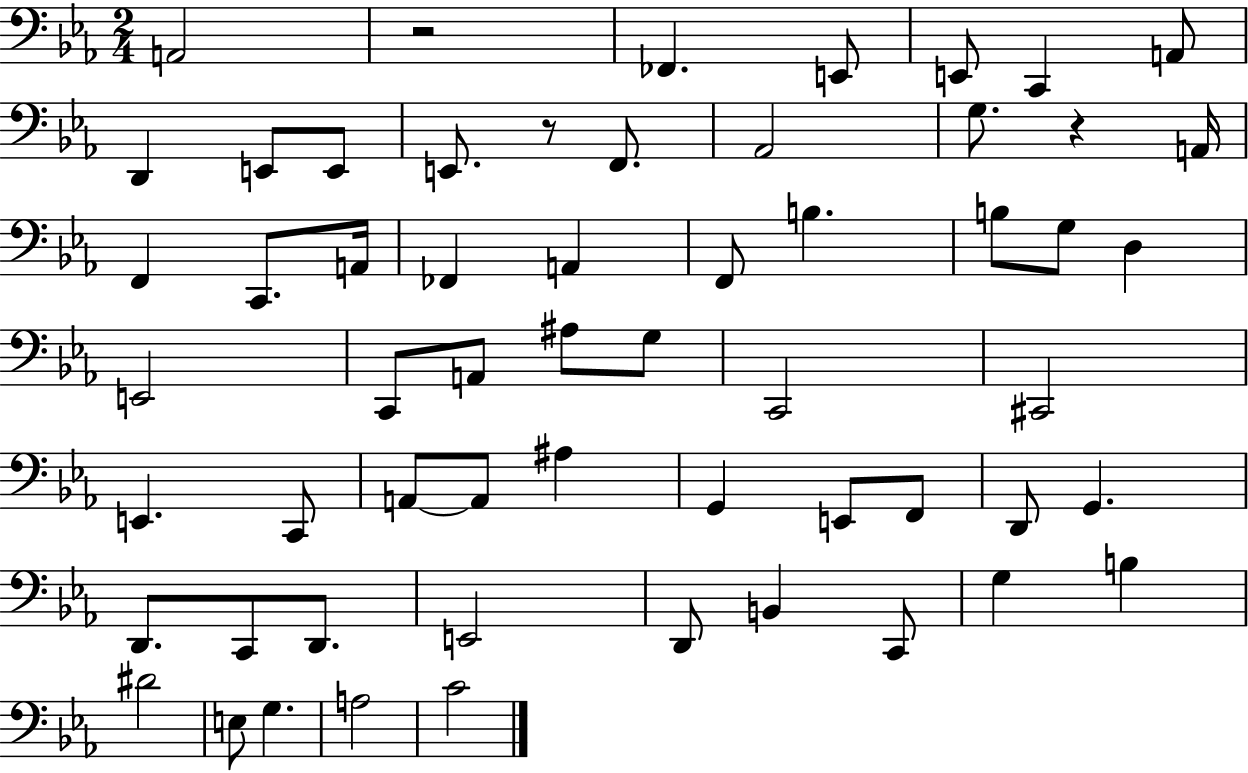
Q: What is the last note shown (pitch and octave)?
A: C4